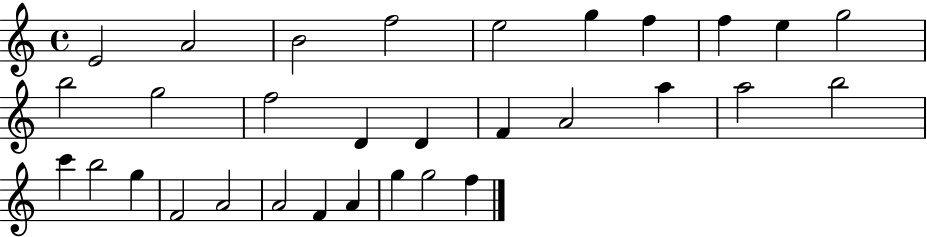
{
  \clef treble
  \time 4/4
  \defaultTimeSignature
  \key c \major
  e'2 a'2 | b'2 f''2 | e''2 g''4 f''4 | f''4 e''4 g''2 | \break b''2 g''2 | f''2 d'4 d'4 | f'4 a'2 a''4 | a''2 b''2 | \break c'''4 b''2 g''4 | f'2 a'2 | a'2 f'4 a'4 | g''4 g''2 f''4 | \break \bar "|."
}